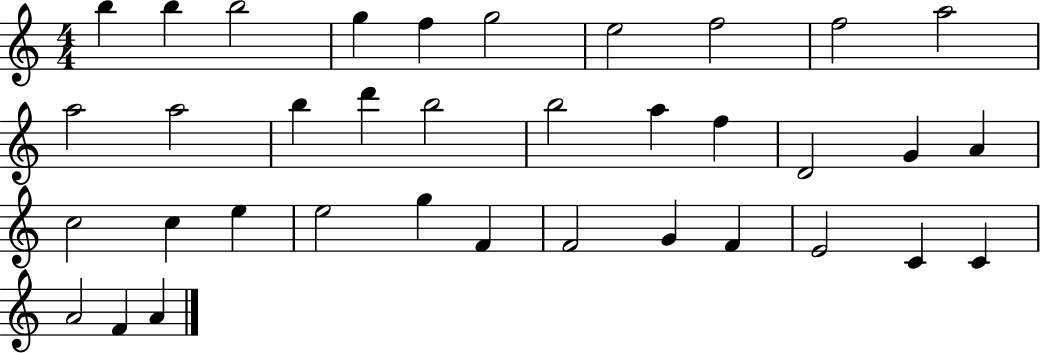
{
  \clef treble
  \numericTimeSignature
  \time 4/4
  \key c \major
  b''4 b''4 b''2 | g''4 f''4 g''2 | e''2 f''2 | f''2 a''2 | \break a''2 a''2 | b''4 d'''4 b''2 | b''2 a''4 f''4 | d'2 g'4 a'4 | \break c''2 c''4 e''4 | e''2 g''4 f'4 | f'2 g'4 f'4 | e'2 c'4 c'4 | \break a'2 f'4 a'4 | \bar "|."
}